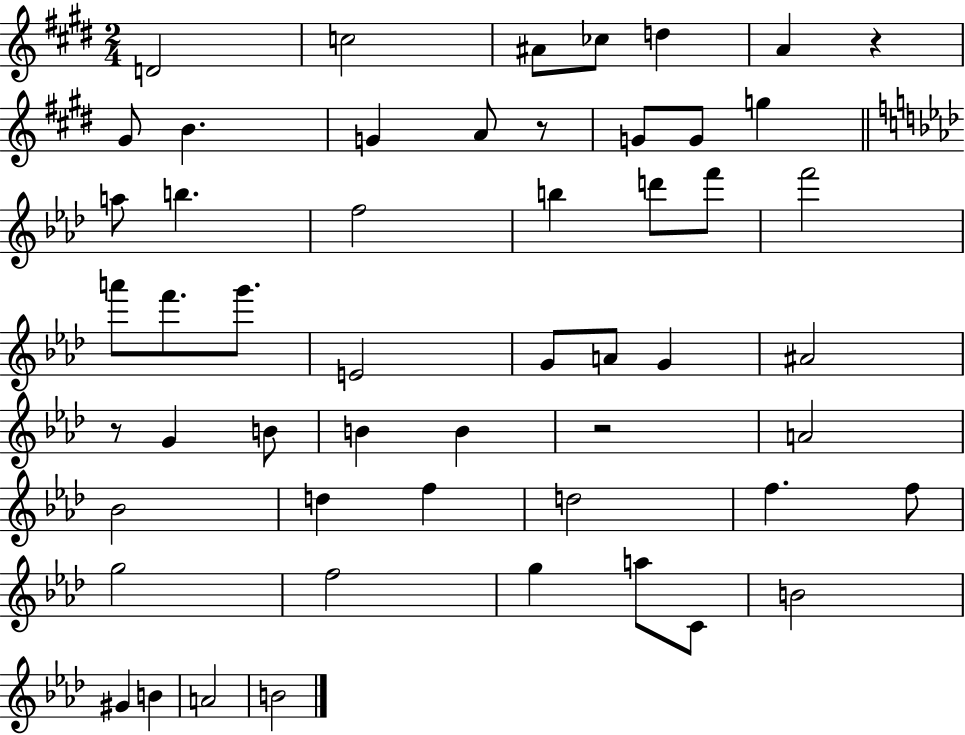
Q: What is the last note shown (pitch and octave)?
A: B4